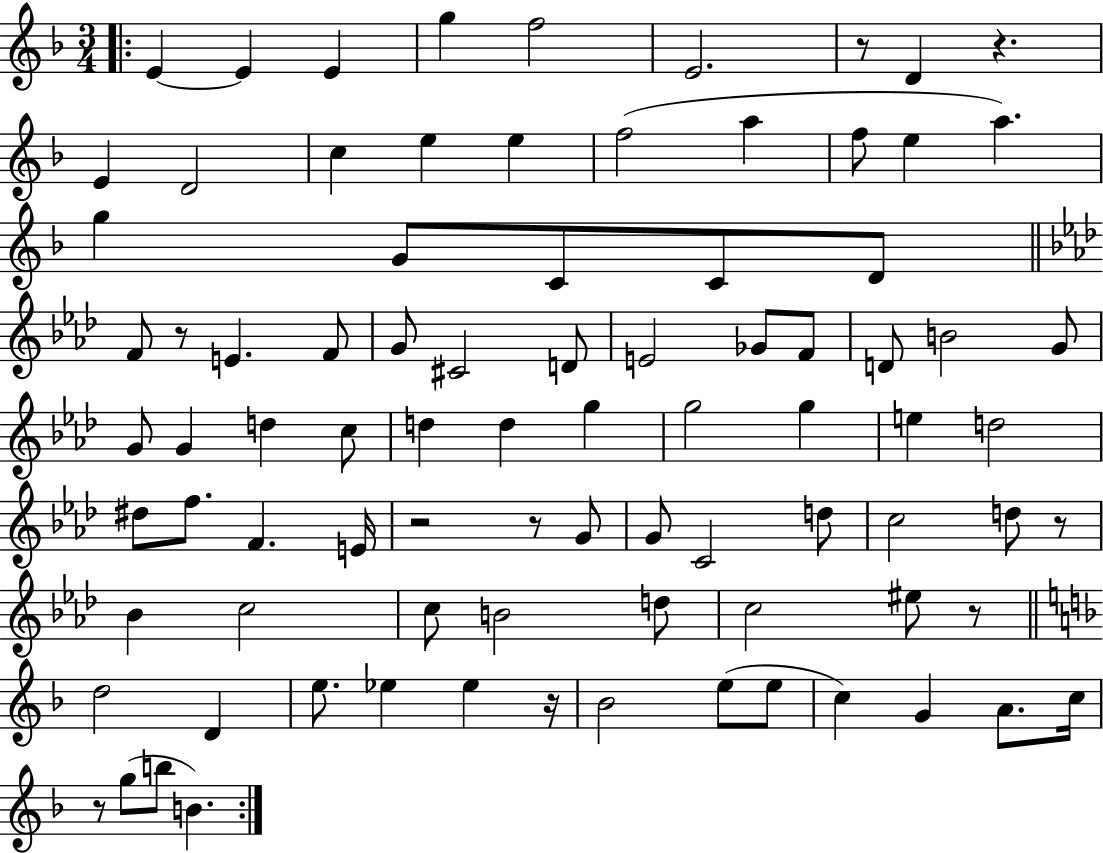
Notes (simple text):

E4/q E4/q E4/q G5/q F5/h E4/h. R/e D4/q R/q. E4/q D4/h C5/q E5/q E5/q F5/h A5/q F5/e E5/q A5/q. G5/q G4/e C4/e C4/e D4/e F4/e R/e E4/q. F4/e G4/e C#4/h D4/e E4/h Gb4/e F4/e D4/e B4/h G4/e G4/e G4/q D5/q C5/e D5/q D5/q G5/q G5/h G5/q E5/q D5/h D#5/e F5/e. F4/q. E4/s R/h R/e G4/e G4/e C4/h D5/e C5/h D5/e R/e Bb4/q C5/h C5/e B4/h D5/e C5/h E#5/e R/e D5/h D4/q E5/e. Eb5/q Eb5/q R/s Bb4/h E5/e E5/e C5/q G4/q A4/e. C5/s R/e G5/e B5/e B4/q.